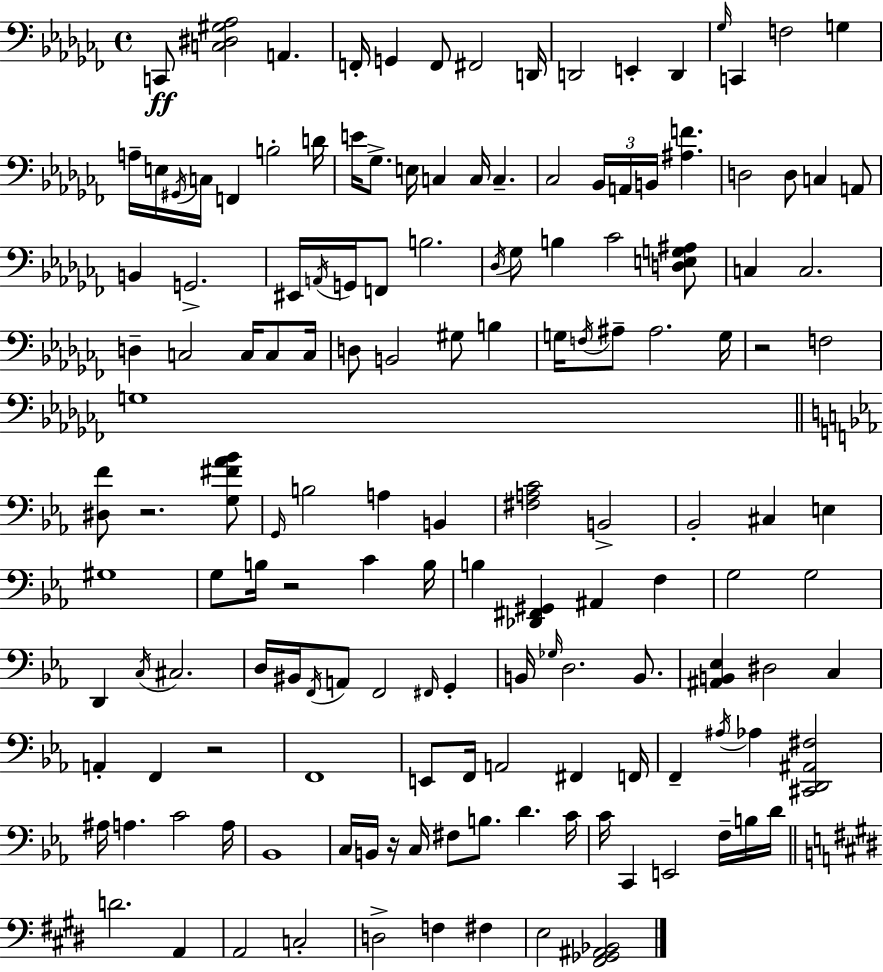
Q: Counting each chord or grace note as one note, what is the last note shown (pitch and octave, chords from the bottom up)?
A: [F#2,Gb2,A#2,Bb2]